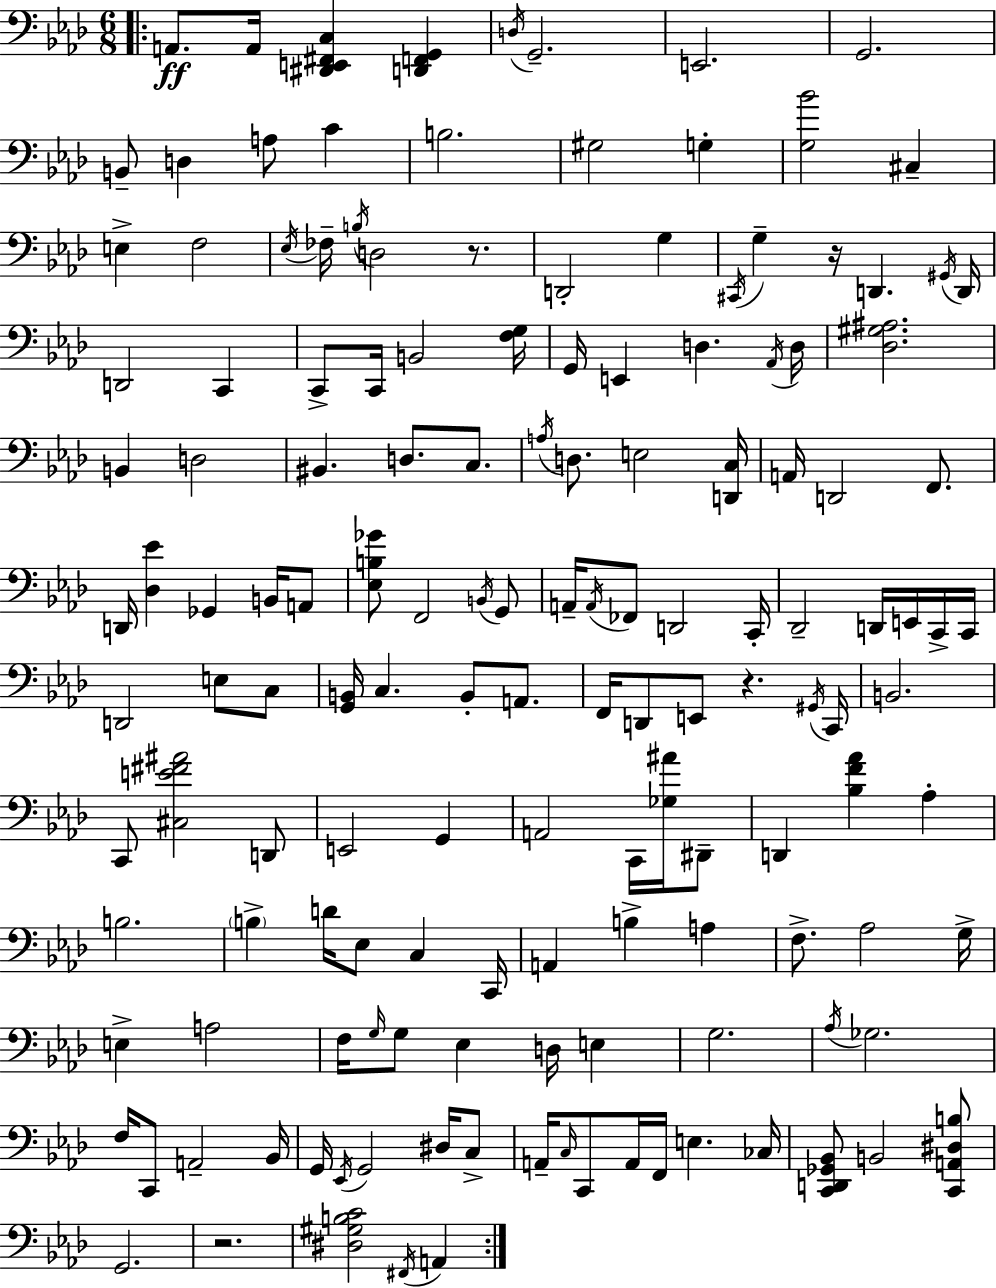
X:1
T:
M:6/8
L:1/8
K:Fm clef=bass
|: !ff!=A,,3/2 =A,,/2 [^D,,=E,,^F,,C,]2 [=D,,=F,,G,,]2 | {/=D,/2} !tenuto!G,,6 | =E,,6 | G,,6 |
!tenuto!=B,, =D,2 =A, C2 | =B,6 | ^G,4 .=G,2 | [G,B]4 !tenuto!^C,2 |
!accent!=E,2 F,4 | {/E,/2} !tenuto!_F,/2 {/=B,/2} =D,4 z3/2 | .=D,,4 G,2 | {/^C,,/2} !tenuto!G,2 z/2 =D,,3 {/^G,,/2} =D,,/2 |
=D,,4 C,,2 | !accent!C,, C,,/2 =B,,4 [F,G,]/2 | G,,/2 =E,,2 =D,3 {/A,,/2} =D,/2 | [D,^G,^A,]6 |
=B,,2 =D,4 | ^B,,3 =D,3/2 C,3/2 | {/=A,/2} =D,3/2 =E,4 [=D,,C,]/2 | =A,,/2 =D,,4 F,,3/2 |
=D,,/2 [_D,E]2 _G,,2 =B,,/2 =A,, | [E,=B,_G] F,,4 {/=B,,/2} =G,, | !tenuto!=A,,/2 {/=A,,/2} _F,, =D,,4 .C,,/2 | !tenuto!D,,4 =D,,/2 =E,,/2 !accent!C,,/2 C,,/2 |
=D,,4 =E, C, | [G,,=B,,]/2 C,3 .=B,, =A,,3/2 | F,,/2 =D,, =E,, z3 {/^G,,/2} C,,/2 | =B,,6 |
C,, [^C,=E^F^A]4 =D,, | =E,,4 G,,2 | =A,,4 C,,/2 [_G,^A]/2 !tenuto!^D,, | =D,,2 [B,FA]2 .A,2 |
=B,6 | !accent!=B,2 =D/2 E, C,2 C,,/2 | =A,,2 !accent!=B,2 =A,2 | !accent!F,3/2 A,4 !accent!G,/2 |
!accent!=E,2 =A,4 | F,/2 {G,/2} G, E,2 =D,/2 =E,2 | G,6 | {/A,/2} _G,6 |
F,/2 C,, !tenuto!=A,,4 B,,/2 | G,,/2 {/E,,/2} G,,4 ^D,/2 !accent!C, | !tenuto!=A,,/2 {C,/2} C,, =A,,/2 F,,/2 =E,3 _C,/2 | [C,,=D,,_G,,B,,] =B,,4 [C,,=A,,^D,=B,] |
G,,6 | z6 | [^D,^G,=B,C]4 {/^F,,/2} =A,,2 :|